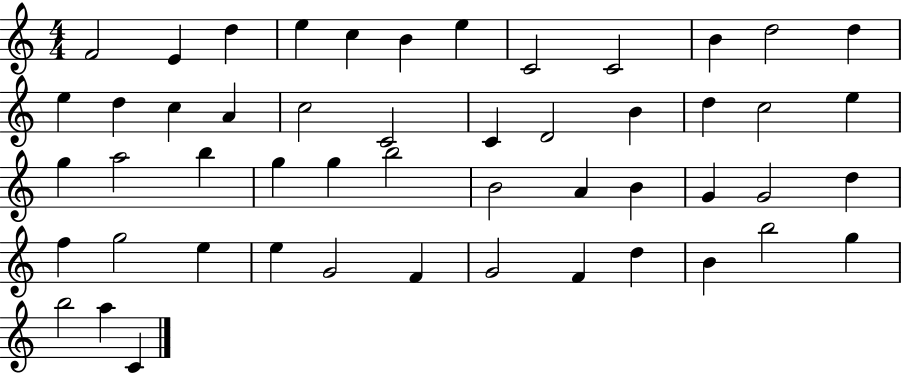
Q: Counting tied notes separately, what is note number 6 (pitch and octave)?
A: B4